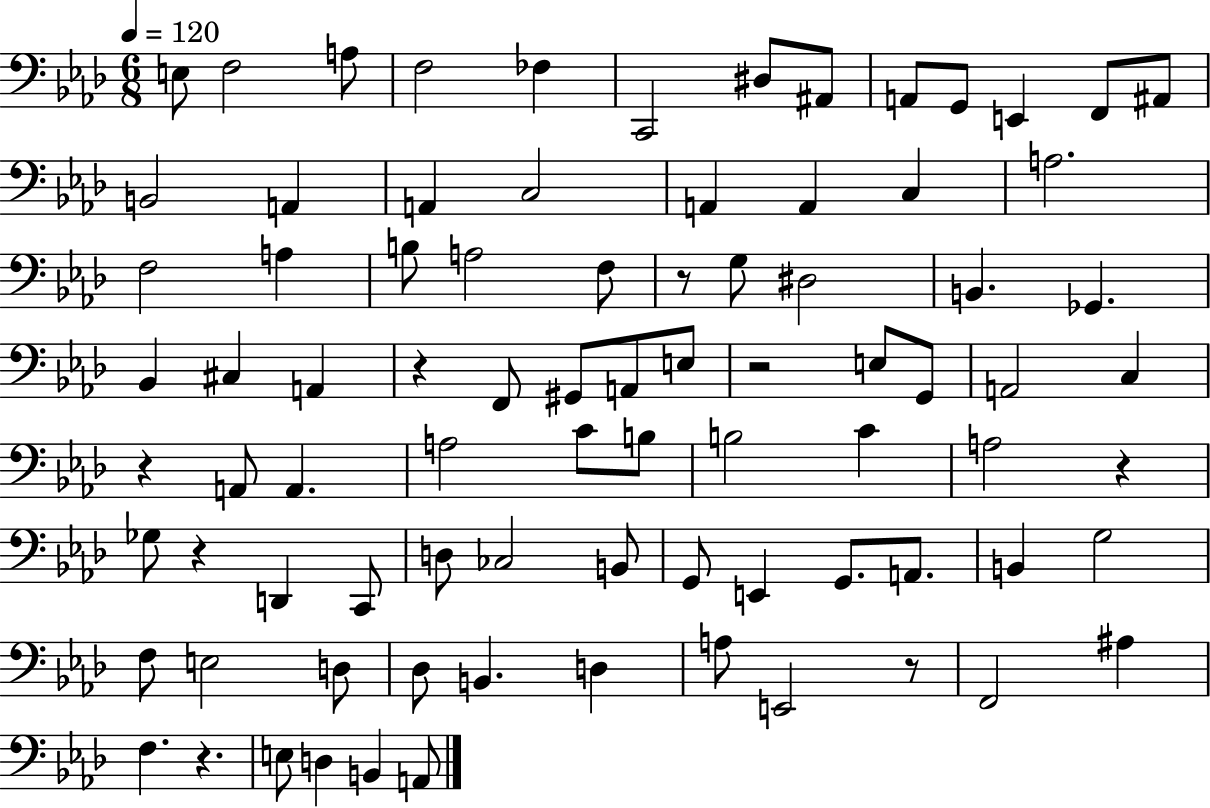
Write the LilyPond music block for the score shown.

{
  \clef bass
  \numericTimeSignature
  \time 6/8
  \key aes \major
  \tempo 4 = 120
  e8 f2 a8 | f2 fes4 | c,2 dis8 ais,8 | a,8 g,8 e,4 f,8 ais,8 | \break b,2 a,4 | a,4 c2 | a,4 a,4 c4 | a2. | \break f2 a4 | b8 a2 f8 | r8 g8 dis2 | b,4. ges,4. | \break bes,4 cis4 a,4 | r4 f,8 gis,8 a,8 e8 | r2 e8 g,8 | a,2 c4 | \break r4 a,8 a,4. | a2 c'8 b8 | b2 c'4 | a2 r4 | \break ges8 r4 d,4 c,8 | d8 ces2 b,8 | g,8 e,4 g,8. a,8. | b,4 g2 | \break f8 e2 d8 | des8 b,4. d4 | a8 e,2 r8 | f,2 ais4 | \break f4. r4. | e8 d4 b,4 a,8 | \bar "|."
}